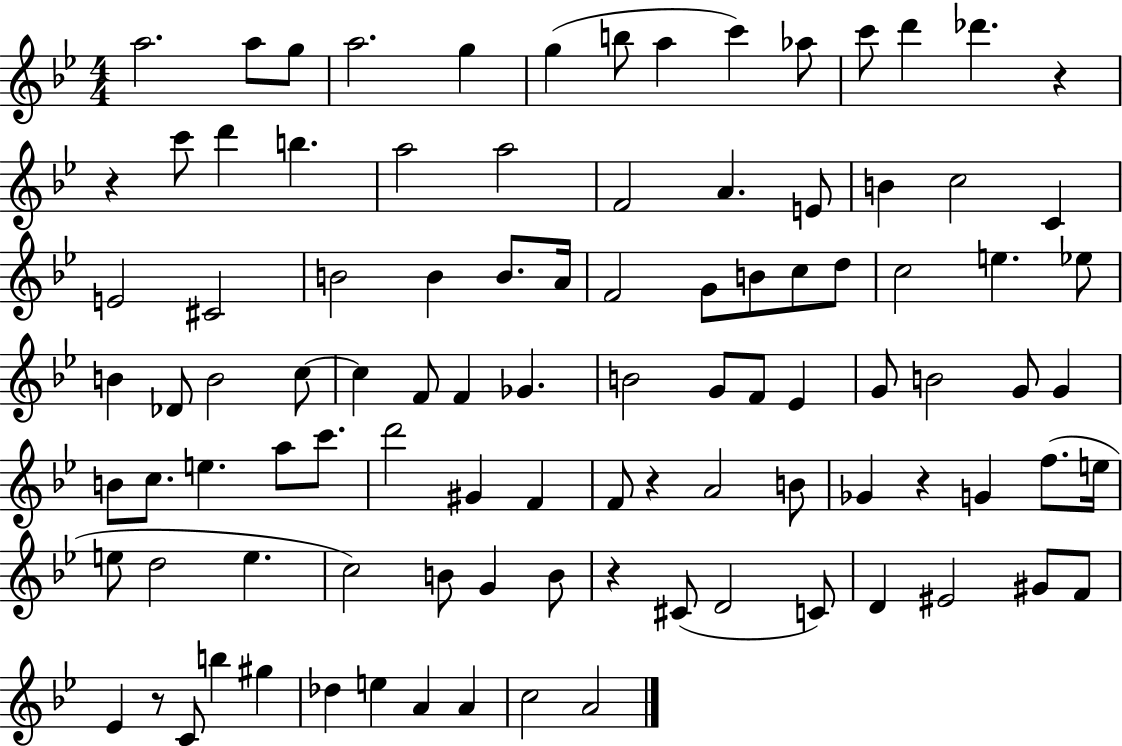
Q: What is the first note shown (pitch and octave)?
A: A5